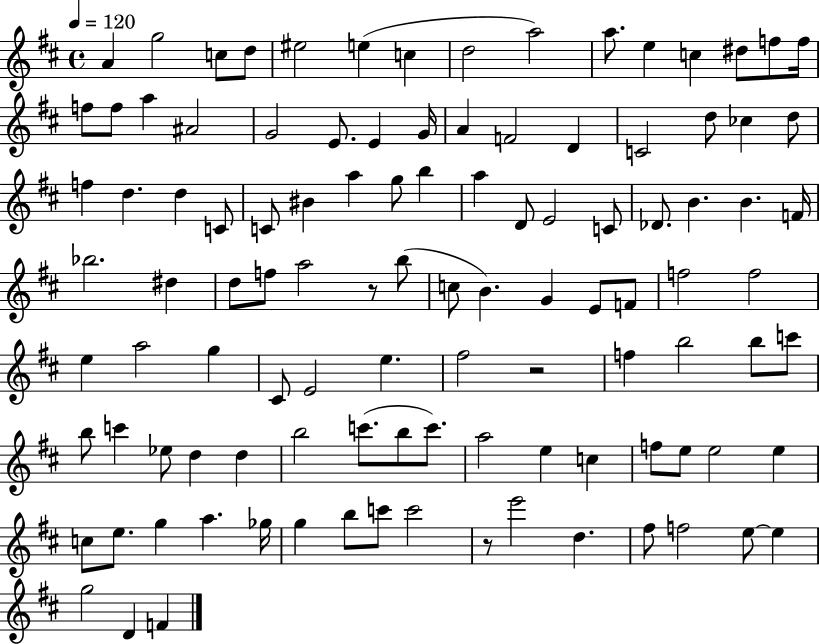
{
  \clef treble
  \time 4/4
  \defaultTimeSignature
  \key d \major
  \tempo 4 = 120
  a'4 g''2 c''8 d''8 | eis''2 e''4( c''4 | d''2 a''2) | a''8. e''4 c''4 dis''8 f''8 f''16 | \break f''8 f''8 a''4 ais'2 | g'2 e'8. e'4 g'16 | a'4 f'2 d'4 | c'2 d''8 ces''4 d''8 | \break f''4 d''4. d''4 c'8 | c'8 bis'4 a''4 g''8 b''4 | a''4 d'8 e'2 c'8 | des'8. b'4. b'4. f'16 | \break bes''2. dis''4 | d''8 f''8 a''2 r8 b''8( | c''8 b'4.) g'4 e'8 f'8 | f''2 f''2 | \break e''4 a''2 g''4 | cis'8 e'2 e''4. | fis''2 r2 | f''4 b''2 b''8 c'''8 | \break b''8 c'''4 ees''8 d''4 d''4 | b''2 c'''8.( b''8 c'''8.) | a''2 e''4 c''4 | f''8 e''8 e''2 e''4 | \break c''8 e''8. g''4 a''4. ges''16 | g''4 b''8 c'''8 c'''2 | r8 e'''2 d''4. | fis''8 f''2 e''8~ e''4 | \break g''2 d'4 f'4 | \bar "|."
}